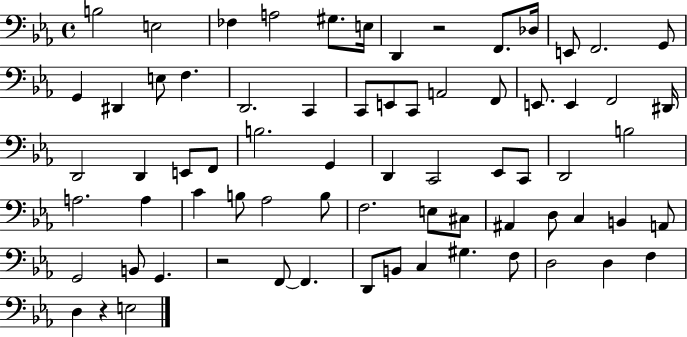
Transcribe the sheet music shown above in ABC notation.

X:1
T:
M:C
L:1/8
K:Eb clef=bass
=B,4 =E,4 | _F,2 =A,4 ^G,3/2 =E,/2 | D,,2 z4 F,,3/2 _D,/2 | =E,, F,,6 G,, |
G,,2 ^D,,2 =E, F,3 | D,,6 C,,2 | C,, =E,, C,, =A,,4 F,, | =E,,3/2 =E,,2 F,,4 ^D,,/2 |
D,,4 D,,2 =E,, F,, | =B,6 G,,2 | D,,2 C,,4 E,, C,, | D,,4 =B,4 |
=A,6 =A,2 | C2 =B, A,4 =B, | F,6 =E, ^C, | ^A,,2 D, C,2 =B,,2 =A,, |
G,,4 =B,, G,,3 | z4 F,,- F,,3 | D,, =B,, C,2 ^G,3 F, | D,4 D,2 F,2 |
D,2 z2 =E,4 |]